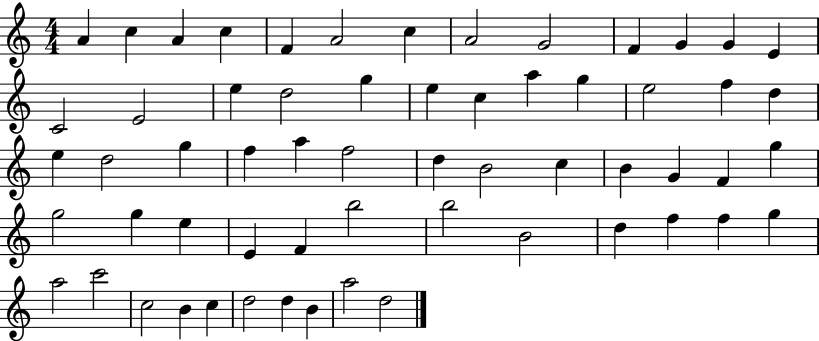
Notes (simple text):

A4/q C5/q A4/q C5/q F4/q A4/h C5/q A4/h G4/h F4/q G4/q G4/q E4/q C4/h E4/h E5/q D5/h G5/q E5/q C5/q A5/q G5/q E5/h F5/q D5/q E5/q D5/h G5/q F5/q A5/q F5/h D5/q B4/h C5/q B4/q G4/q F4/q G5/q G5/h G5/q E5/q E4/q F4/q B5/h B5/h B4/h D5/q F5/q F5/q G5/q A5/h C6/h C5/h B4/q C5/q D5/h D5/q B4/q A5/h D5/h